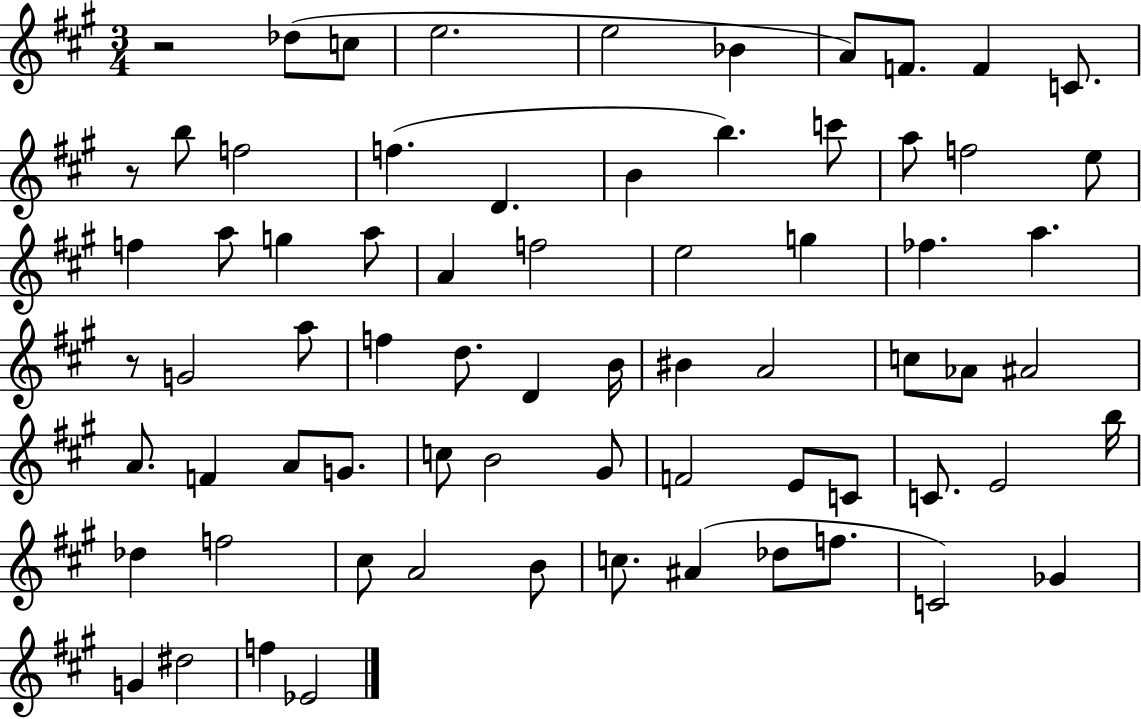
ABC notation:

X:1
T:
M:3/4
L:1/8
K:A
z4 (_d =c | e6 | e4 _B2 | A) =F3/2 =F2 =C3/2 |
z b =f4 | (=f3 D3 | B2 b3) =c' | a =f4 e |
=f2 a =g2 a | A2 =f4 | e4 =g2 | _f3 a3 |
z =G4 a | =f2 d3/2 D2 B/2 | ^B2 A4 | =c _A ^A4 |
A3/2 =F2 A =G3/2 | =c B4 G | =F4 E =C | =C3/2 E4 b/2 |
_d2 =f4 | c A4 B | =c3/2 (^A2 _d =f3/2 | =C4) _G2 |
=G2 ^d4 | =f2 _E4 |]